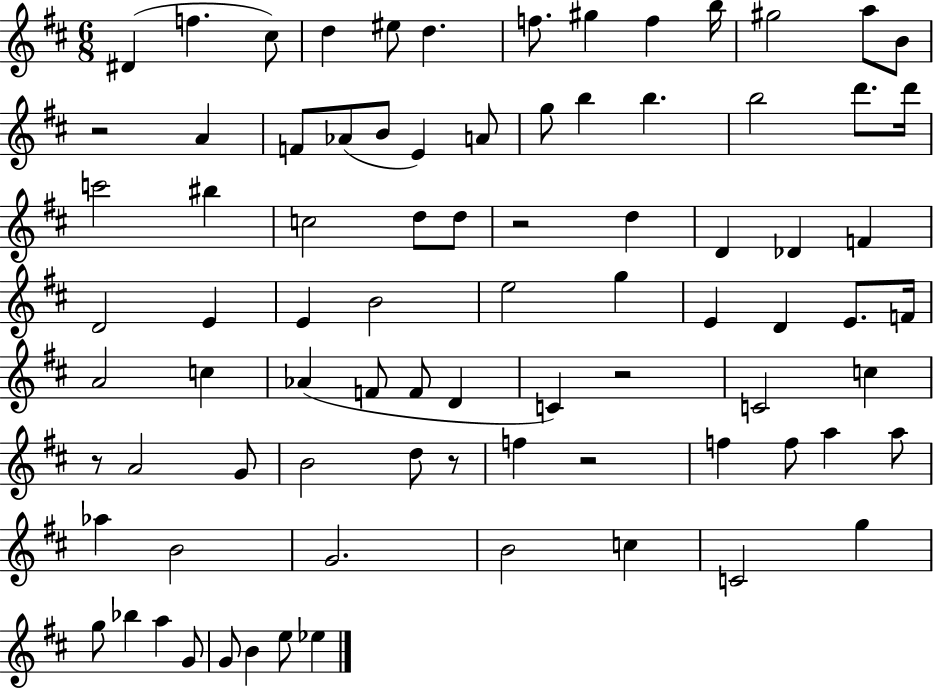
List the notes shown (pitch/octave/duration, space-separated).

D#4/q F5/q. C#5/e D5/q E#5/e D5/q. F5/e. G#5/q F5/q B5/s G#5/h A5/e B4/e R/h A4/q F4/e Ab4/e B4/e E4/q A4/e G5/e B5/q B5/q. B5/h D6/e. D6/s C6/h B#5/q C5/h D5/e D5/e R/h D5/q D4/q Db4/q F4/q D4/h E4/q E4/q B4/h E5/h G5/q E4/q D4/q E4/e. F4/s A4/h C5/q Ab4/q F4/e F4/e D4/q C4/q R/h C4/h C5/q R/e A4/h G4/e B4/h D5/e R/e F5/q R/h F5/q F5/e A5/q A5/e Ab5/q B4/h G4/h. B4/h C5/q C4/h G5/q G5/e Bb5/q A5/q G4/e G4/e B4/q E5/e Eb5/q